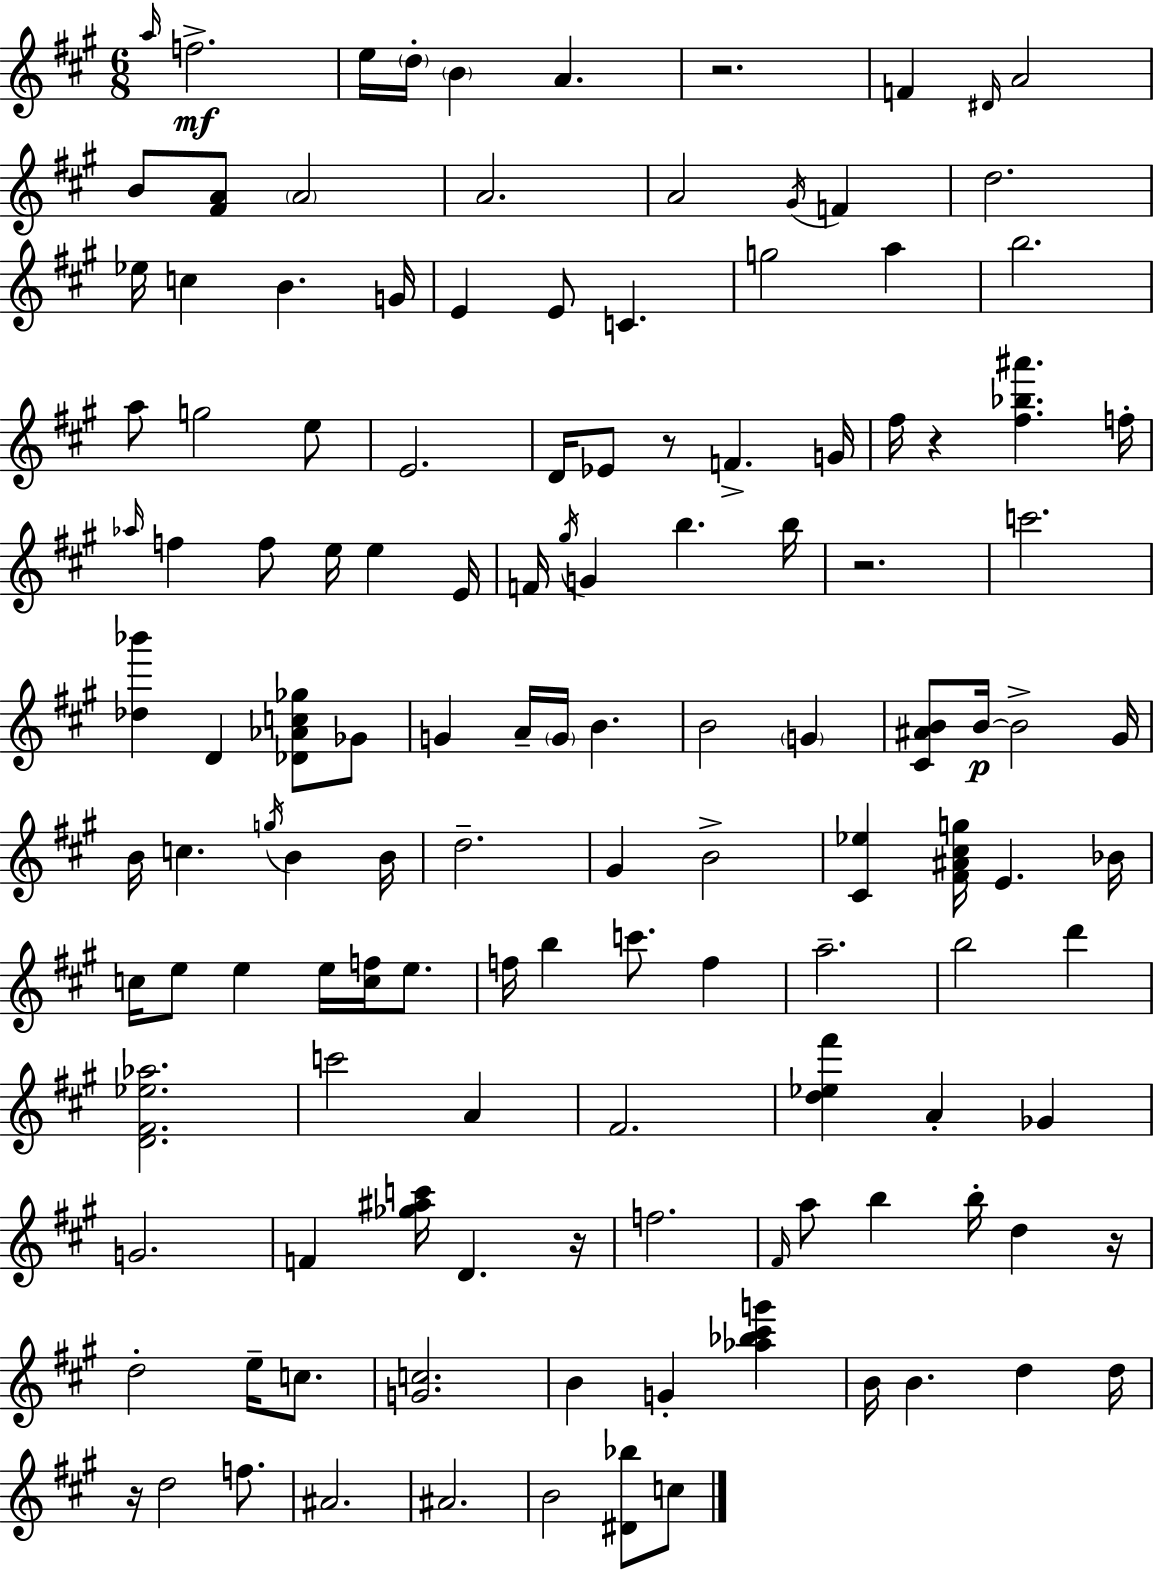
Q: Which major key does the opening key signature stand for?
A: A major